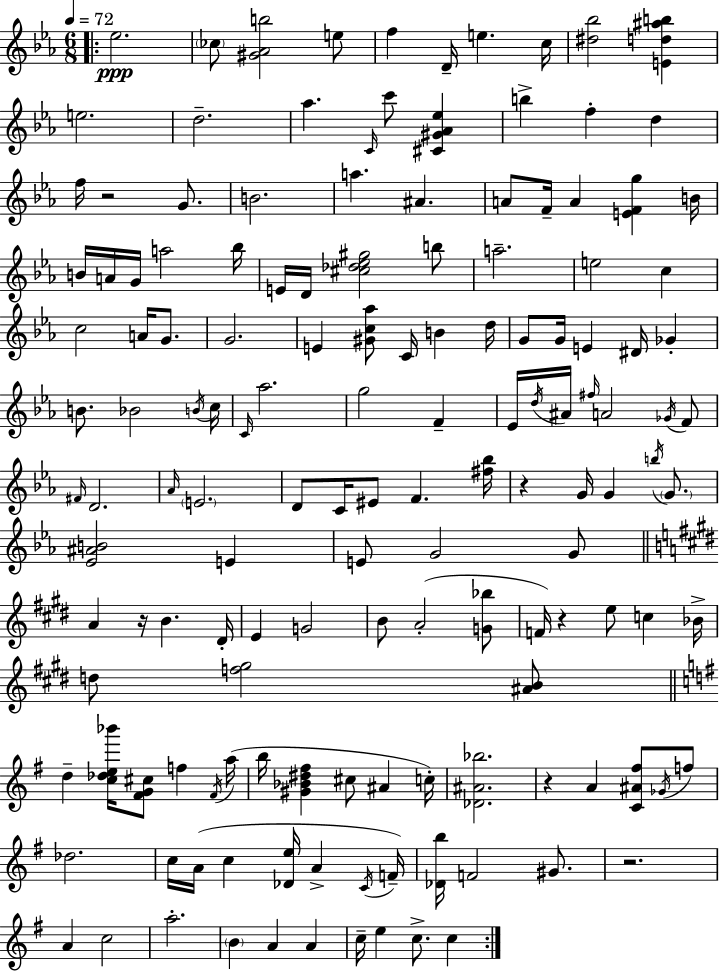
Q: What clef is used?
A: treble